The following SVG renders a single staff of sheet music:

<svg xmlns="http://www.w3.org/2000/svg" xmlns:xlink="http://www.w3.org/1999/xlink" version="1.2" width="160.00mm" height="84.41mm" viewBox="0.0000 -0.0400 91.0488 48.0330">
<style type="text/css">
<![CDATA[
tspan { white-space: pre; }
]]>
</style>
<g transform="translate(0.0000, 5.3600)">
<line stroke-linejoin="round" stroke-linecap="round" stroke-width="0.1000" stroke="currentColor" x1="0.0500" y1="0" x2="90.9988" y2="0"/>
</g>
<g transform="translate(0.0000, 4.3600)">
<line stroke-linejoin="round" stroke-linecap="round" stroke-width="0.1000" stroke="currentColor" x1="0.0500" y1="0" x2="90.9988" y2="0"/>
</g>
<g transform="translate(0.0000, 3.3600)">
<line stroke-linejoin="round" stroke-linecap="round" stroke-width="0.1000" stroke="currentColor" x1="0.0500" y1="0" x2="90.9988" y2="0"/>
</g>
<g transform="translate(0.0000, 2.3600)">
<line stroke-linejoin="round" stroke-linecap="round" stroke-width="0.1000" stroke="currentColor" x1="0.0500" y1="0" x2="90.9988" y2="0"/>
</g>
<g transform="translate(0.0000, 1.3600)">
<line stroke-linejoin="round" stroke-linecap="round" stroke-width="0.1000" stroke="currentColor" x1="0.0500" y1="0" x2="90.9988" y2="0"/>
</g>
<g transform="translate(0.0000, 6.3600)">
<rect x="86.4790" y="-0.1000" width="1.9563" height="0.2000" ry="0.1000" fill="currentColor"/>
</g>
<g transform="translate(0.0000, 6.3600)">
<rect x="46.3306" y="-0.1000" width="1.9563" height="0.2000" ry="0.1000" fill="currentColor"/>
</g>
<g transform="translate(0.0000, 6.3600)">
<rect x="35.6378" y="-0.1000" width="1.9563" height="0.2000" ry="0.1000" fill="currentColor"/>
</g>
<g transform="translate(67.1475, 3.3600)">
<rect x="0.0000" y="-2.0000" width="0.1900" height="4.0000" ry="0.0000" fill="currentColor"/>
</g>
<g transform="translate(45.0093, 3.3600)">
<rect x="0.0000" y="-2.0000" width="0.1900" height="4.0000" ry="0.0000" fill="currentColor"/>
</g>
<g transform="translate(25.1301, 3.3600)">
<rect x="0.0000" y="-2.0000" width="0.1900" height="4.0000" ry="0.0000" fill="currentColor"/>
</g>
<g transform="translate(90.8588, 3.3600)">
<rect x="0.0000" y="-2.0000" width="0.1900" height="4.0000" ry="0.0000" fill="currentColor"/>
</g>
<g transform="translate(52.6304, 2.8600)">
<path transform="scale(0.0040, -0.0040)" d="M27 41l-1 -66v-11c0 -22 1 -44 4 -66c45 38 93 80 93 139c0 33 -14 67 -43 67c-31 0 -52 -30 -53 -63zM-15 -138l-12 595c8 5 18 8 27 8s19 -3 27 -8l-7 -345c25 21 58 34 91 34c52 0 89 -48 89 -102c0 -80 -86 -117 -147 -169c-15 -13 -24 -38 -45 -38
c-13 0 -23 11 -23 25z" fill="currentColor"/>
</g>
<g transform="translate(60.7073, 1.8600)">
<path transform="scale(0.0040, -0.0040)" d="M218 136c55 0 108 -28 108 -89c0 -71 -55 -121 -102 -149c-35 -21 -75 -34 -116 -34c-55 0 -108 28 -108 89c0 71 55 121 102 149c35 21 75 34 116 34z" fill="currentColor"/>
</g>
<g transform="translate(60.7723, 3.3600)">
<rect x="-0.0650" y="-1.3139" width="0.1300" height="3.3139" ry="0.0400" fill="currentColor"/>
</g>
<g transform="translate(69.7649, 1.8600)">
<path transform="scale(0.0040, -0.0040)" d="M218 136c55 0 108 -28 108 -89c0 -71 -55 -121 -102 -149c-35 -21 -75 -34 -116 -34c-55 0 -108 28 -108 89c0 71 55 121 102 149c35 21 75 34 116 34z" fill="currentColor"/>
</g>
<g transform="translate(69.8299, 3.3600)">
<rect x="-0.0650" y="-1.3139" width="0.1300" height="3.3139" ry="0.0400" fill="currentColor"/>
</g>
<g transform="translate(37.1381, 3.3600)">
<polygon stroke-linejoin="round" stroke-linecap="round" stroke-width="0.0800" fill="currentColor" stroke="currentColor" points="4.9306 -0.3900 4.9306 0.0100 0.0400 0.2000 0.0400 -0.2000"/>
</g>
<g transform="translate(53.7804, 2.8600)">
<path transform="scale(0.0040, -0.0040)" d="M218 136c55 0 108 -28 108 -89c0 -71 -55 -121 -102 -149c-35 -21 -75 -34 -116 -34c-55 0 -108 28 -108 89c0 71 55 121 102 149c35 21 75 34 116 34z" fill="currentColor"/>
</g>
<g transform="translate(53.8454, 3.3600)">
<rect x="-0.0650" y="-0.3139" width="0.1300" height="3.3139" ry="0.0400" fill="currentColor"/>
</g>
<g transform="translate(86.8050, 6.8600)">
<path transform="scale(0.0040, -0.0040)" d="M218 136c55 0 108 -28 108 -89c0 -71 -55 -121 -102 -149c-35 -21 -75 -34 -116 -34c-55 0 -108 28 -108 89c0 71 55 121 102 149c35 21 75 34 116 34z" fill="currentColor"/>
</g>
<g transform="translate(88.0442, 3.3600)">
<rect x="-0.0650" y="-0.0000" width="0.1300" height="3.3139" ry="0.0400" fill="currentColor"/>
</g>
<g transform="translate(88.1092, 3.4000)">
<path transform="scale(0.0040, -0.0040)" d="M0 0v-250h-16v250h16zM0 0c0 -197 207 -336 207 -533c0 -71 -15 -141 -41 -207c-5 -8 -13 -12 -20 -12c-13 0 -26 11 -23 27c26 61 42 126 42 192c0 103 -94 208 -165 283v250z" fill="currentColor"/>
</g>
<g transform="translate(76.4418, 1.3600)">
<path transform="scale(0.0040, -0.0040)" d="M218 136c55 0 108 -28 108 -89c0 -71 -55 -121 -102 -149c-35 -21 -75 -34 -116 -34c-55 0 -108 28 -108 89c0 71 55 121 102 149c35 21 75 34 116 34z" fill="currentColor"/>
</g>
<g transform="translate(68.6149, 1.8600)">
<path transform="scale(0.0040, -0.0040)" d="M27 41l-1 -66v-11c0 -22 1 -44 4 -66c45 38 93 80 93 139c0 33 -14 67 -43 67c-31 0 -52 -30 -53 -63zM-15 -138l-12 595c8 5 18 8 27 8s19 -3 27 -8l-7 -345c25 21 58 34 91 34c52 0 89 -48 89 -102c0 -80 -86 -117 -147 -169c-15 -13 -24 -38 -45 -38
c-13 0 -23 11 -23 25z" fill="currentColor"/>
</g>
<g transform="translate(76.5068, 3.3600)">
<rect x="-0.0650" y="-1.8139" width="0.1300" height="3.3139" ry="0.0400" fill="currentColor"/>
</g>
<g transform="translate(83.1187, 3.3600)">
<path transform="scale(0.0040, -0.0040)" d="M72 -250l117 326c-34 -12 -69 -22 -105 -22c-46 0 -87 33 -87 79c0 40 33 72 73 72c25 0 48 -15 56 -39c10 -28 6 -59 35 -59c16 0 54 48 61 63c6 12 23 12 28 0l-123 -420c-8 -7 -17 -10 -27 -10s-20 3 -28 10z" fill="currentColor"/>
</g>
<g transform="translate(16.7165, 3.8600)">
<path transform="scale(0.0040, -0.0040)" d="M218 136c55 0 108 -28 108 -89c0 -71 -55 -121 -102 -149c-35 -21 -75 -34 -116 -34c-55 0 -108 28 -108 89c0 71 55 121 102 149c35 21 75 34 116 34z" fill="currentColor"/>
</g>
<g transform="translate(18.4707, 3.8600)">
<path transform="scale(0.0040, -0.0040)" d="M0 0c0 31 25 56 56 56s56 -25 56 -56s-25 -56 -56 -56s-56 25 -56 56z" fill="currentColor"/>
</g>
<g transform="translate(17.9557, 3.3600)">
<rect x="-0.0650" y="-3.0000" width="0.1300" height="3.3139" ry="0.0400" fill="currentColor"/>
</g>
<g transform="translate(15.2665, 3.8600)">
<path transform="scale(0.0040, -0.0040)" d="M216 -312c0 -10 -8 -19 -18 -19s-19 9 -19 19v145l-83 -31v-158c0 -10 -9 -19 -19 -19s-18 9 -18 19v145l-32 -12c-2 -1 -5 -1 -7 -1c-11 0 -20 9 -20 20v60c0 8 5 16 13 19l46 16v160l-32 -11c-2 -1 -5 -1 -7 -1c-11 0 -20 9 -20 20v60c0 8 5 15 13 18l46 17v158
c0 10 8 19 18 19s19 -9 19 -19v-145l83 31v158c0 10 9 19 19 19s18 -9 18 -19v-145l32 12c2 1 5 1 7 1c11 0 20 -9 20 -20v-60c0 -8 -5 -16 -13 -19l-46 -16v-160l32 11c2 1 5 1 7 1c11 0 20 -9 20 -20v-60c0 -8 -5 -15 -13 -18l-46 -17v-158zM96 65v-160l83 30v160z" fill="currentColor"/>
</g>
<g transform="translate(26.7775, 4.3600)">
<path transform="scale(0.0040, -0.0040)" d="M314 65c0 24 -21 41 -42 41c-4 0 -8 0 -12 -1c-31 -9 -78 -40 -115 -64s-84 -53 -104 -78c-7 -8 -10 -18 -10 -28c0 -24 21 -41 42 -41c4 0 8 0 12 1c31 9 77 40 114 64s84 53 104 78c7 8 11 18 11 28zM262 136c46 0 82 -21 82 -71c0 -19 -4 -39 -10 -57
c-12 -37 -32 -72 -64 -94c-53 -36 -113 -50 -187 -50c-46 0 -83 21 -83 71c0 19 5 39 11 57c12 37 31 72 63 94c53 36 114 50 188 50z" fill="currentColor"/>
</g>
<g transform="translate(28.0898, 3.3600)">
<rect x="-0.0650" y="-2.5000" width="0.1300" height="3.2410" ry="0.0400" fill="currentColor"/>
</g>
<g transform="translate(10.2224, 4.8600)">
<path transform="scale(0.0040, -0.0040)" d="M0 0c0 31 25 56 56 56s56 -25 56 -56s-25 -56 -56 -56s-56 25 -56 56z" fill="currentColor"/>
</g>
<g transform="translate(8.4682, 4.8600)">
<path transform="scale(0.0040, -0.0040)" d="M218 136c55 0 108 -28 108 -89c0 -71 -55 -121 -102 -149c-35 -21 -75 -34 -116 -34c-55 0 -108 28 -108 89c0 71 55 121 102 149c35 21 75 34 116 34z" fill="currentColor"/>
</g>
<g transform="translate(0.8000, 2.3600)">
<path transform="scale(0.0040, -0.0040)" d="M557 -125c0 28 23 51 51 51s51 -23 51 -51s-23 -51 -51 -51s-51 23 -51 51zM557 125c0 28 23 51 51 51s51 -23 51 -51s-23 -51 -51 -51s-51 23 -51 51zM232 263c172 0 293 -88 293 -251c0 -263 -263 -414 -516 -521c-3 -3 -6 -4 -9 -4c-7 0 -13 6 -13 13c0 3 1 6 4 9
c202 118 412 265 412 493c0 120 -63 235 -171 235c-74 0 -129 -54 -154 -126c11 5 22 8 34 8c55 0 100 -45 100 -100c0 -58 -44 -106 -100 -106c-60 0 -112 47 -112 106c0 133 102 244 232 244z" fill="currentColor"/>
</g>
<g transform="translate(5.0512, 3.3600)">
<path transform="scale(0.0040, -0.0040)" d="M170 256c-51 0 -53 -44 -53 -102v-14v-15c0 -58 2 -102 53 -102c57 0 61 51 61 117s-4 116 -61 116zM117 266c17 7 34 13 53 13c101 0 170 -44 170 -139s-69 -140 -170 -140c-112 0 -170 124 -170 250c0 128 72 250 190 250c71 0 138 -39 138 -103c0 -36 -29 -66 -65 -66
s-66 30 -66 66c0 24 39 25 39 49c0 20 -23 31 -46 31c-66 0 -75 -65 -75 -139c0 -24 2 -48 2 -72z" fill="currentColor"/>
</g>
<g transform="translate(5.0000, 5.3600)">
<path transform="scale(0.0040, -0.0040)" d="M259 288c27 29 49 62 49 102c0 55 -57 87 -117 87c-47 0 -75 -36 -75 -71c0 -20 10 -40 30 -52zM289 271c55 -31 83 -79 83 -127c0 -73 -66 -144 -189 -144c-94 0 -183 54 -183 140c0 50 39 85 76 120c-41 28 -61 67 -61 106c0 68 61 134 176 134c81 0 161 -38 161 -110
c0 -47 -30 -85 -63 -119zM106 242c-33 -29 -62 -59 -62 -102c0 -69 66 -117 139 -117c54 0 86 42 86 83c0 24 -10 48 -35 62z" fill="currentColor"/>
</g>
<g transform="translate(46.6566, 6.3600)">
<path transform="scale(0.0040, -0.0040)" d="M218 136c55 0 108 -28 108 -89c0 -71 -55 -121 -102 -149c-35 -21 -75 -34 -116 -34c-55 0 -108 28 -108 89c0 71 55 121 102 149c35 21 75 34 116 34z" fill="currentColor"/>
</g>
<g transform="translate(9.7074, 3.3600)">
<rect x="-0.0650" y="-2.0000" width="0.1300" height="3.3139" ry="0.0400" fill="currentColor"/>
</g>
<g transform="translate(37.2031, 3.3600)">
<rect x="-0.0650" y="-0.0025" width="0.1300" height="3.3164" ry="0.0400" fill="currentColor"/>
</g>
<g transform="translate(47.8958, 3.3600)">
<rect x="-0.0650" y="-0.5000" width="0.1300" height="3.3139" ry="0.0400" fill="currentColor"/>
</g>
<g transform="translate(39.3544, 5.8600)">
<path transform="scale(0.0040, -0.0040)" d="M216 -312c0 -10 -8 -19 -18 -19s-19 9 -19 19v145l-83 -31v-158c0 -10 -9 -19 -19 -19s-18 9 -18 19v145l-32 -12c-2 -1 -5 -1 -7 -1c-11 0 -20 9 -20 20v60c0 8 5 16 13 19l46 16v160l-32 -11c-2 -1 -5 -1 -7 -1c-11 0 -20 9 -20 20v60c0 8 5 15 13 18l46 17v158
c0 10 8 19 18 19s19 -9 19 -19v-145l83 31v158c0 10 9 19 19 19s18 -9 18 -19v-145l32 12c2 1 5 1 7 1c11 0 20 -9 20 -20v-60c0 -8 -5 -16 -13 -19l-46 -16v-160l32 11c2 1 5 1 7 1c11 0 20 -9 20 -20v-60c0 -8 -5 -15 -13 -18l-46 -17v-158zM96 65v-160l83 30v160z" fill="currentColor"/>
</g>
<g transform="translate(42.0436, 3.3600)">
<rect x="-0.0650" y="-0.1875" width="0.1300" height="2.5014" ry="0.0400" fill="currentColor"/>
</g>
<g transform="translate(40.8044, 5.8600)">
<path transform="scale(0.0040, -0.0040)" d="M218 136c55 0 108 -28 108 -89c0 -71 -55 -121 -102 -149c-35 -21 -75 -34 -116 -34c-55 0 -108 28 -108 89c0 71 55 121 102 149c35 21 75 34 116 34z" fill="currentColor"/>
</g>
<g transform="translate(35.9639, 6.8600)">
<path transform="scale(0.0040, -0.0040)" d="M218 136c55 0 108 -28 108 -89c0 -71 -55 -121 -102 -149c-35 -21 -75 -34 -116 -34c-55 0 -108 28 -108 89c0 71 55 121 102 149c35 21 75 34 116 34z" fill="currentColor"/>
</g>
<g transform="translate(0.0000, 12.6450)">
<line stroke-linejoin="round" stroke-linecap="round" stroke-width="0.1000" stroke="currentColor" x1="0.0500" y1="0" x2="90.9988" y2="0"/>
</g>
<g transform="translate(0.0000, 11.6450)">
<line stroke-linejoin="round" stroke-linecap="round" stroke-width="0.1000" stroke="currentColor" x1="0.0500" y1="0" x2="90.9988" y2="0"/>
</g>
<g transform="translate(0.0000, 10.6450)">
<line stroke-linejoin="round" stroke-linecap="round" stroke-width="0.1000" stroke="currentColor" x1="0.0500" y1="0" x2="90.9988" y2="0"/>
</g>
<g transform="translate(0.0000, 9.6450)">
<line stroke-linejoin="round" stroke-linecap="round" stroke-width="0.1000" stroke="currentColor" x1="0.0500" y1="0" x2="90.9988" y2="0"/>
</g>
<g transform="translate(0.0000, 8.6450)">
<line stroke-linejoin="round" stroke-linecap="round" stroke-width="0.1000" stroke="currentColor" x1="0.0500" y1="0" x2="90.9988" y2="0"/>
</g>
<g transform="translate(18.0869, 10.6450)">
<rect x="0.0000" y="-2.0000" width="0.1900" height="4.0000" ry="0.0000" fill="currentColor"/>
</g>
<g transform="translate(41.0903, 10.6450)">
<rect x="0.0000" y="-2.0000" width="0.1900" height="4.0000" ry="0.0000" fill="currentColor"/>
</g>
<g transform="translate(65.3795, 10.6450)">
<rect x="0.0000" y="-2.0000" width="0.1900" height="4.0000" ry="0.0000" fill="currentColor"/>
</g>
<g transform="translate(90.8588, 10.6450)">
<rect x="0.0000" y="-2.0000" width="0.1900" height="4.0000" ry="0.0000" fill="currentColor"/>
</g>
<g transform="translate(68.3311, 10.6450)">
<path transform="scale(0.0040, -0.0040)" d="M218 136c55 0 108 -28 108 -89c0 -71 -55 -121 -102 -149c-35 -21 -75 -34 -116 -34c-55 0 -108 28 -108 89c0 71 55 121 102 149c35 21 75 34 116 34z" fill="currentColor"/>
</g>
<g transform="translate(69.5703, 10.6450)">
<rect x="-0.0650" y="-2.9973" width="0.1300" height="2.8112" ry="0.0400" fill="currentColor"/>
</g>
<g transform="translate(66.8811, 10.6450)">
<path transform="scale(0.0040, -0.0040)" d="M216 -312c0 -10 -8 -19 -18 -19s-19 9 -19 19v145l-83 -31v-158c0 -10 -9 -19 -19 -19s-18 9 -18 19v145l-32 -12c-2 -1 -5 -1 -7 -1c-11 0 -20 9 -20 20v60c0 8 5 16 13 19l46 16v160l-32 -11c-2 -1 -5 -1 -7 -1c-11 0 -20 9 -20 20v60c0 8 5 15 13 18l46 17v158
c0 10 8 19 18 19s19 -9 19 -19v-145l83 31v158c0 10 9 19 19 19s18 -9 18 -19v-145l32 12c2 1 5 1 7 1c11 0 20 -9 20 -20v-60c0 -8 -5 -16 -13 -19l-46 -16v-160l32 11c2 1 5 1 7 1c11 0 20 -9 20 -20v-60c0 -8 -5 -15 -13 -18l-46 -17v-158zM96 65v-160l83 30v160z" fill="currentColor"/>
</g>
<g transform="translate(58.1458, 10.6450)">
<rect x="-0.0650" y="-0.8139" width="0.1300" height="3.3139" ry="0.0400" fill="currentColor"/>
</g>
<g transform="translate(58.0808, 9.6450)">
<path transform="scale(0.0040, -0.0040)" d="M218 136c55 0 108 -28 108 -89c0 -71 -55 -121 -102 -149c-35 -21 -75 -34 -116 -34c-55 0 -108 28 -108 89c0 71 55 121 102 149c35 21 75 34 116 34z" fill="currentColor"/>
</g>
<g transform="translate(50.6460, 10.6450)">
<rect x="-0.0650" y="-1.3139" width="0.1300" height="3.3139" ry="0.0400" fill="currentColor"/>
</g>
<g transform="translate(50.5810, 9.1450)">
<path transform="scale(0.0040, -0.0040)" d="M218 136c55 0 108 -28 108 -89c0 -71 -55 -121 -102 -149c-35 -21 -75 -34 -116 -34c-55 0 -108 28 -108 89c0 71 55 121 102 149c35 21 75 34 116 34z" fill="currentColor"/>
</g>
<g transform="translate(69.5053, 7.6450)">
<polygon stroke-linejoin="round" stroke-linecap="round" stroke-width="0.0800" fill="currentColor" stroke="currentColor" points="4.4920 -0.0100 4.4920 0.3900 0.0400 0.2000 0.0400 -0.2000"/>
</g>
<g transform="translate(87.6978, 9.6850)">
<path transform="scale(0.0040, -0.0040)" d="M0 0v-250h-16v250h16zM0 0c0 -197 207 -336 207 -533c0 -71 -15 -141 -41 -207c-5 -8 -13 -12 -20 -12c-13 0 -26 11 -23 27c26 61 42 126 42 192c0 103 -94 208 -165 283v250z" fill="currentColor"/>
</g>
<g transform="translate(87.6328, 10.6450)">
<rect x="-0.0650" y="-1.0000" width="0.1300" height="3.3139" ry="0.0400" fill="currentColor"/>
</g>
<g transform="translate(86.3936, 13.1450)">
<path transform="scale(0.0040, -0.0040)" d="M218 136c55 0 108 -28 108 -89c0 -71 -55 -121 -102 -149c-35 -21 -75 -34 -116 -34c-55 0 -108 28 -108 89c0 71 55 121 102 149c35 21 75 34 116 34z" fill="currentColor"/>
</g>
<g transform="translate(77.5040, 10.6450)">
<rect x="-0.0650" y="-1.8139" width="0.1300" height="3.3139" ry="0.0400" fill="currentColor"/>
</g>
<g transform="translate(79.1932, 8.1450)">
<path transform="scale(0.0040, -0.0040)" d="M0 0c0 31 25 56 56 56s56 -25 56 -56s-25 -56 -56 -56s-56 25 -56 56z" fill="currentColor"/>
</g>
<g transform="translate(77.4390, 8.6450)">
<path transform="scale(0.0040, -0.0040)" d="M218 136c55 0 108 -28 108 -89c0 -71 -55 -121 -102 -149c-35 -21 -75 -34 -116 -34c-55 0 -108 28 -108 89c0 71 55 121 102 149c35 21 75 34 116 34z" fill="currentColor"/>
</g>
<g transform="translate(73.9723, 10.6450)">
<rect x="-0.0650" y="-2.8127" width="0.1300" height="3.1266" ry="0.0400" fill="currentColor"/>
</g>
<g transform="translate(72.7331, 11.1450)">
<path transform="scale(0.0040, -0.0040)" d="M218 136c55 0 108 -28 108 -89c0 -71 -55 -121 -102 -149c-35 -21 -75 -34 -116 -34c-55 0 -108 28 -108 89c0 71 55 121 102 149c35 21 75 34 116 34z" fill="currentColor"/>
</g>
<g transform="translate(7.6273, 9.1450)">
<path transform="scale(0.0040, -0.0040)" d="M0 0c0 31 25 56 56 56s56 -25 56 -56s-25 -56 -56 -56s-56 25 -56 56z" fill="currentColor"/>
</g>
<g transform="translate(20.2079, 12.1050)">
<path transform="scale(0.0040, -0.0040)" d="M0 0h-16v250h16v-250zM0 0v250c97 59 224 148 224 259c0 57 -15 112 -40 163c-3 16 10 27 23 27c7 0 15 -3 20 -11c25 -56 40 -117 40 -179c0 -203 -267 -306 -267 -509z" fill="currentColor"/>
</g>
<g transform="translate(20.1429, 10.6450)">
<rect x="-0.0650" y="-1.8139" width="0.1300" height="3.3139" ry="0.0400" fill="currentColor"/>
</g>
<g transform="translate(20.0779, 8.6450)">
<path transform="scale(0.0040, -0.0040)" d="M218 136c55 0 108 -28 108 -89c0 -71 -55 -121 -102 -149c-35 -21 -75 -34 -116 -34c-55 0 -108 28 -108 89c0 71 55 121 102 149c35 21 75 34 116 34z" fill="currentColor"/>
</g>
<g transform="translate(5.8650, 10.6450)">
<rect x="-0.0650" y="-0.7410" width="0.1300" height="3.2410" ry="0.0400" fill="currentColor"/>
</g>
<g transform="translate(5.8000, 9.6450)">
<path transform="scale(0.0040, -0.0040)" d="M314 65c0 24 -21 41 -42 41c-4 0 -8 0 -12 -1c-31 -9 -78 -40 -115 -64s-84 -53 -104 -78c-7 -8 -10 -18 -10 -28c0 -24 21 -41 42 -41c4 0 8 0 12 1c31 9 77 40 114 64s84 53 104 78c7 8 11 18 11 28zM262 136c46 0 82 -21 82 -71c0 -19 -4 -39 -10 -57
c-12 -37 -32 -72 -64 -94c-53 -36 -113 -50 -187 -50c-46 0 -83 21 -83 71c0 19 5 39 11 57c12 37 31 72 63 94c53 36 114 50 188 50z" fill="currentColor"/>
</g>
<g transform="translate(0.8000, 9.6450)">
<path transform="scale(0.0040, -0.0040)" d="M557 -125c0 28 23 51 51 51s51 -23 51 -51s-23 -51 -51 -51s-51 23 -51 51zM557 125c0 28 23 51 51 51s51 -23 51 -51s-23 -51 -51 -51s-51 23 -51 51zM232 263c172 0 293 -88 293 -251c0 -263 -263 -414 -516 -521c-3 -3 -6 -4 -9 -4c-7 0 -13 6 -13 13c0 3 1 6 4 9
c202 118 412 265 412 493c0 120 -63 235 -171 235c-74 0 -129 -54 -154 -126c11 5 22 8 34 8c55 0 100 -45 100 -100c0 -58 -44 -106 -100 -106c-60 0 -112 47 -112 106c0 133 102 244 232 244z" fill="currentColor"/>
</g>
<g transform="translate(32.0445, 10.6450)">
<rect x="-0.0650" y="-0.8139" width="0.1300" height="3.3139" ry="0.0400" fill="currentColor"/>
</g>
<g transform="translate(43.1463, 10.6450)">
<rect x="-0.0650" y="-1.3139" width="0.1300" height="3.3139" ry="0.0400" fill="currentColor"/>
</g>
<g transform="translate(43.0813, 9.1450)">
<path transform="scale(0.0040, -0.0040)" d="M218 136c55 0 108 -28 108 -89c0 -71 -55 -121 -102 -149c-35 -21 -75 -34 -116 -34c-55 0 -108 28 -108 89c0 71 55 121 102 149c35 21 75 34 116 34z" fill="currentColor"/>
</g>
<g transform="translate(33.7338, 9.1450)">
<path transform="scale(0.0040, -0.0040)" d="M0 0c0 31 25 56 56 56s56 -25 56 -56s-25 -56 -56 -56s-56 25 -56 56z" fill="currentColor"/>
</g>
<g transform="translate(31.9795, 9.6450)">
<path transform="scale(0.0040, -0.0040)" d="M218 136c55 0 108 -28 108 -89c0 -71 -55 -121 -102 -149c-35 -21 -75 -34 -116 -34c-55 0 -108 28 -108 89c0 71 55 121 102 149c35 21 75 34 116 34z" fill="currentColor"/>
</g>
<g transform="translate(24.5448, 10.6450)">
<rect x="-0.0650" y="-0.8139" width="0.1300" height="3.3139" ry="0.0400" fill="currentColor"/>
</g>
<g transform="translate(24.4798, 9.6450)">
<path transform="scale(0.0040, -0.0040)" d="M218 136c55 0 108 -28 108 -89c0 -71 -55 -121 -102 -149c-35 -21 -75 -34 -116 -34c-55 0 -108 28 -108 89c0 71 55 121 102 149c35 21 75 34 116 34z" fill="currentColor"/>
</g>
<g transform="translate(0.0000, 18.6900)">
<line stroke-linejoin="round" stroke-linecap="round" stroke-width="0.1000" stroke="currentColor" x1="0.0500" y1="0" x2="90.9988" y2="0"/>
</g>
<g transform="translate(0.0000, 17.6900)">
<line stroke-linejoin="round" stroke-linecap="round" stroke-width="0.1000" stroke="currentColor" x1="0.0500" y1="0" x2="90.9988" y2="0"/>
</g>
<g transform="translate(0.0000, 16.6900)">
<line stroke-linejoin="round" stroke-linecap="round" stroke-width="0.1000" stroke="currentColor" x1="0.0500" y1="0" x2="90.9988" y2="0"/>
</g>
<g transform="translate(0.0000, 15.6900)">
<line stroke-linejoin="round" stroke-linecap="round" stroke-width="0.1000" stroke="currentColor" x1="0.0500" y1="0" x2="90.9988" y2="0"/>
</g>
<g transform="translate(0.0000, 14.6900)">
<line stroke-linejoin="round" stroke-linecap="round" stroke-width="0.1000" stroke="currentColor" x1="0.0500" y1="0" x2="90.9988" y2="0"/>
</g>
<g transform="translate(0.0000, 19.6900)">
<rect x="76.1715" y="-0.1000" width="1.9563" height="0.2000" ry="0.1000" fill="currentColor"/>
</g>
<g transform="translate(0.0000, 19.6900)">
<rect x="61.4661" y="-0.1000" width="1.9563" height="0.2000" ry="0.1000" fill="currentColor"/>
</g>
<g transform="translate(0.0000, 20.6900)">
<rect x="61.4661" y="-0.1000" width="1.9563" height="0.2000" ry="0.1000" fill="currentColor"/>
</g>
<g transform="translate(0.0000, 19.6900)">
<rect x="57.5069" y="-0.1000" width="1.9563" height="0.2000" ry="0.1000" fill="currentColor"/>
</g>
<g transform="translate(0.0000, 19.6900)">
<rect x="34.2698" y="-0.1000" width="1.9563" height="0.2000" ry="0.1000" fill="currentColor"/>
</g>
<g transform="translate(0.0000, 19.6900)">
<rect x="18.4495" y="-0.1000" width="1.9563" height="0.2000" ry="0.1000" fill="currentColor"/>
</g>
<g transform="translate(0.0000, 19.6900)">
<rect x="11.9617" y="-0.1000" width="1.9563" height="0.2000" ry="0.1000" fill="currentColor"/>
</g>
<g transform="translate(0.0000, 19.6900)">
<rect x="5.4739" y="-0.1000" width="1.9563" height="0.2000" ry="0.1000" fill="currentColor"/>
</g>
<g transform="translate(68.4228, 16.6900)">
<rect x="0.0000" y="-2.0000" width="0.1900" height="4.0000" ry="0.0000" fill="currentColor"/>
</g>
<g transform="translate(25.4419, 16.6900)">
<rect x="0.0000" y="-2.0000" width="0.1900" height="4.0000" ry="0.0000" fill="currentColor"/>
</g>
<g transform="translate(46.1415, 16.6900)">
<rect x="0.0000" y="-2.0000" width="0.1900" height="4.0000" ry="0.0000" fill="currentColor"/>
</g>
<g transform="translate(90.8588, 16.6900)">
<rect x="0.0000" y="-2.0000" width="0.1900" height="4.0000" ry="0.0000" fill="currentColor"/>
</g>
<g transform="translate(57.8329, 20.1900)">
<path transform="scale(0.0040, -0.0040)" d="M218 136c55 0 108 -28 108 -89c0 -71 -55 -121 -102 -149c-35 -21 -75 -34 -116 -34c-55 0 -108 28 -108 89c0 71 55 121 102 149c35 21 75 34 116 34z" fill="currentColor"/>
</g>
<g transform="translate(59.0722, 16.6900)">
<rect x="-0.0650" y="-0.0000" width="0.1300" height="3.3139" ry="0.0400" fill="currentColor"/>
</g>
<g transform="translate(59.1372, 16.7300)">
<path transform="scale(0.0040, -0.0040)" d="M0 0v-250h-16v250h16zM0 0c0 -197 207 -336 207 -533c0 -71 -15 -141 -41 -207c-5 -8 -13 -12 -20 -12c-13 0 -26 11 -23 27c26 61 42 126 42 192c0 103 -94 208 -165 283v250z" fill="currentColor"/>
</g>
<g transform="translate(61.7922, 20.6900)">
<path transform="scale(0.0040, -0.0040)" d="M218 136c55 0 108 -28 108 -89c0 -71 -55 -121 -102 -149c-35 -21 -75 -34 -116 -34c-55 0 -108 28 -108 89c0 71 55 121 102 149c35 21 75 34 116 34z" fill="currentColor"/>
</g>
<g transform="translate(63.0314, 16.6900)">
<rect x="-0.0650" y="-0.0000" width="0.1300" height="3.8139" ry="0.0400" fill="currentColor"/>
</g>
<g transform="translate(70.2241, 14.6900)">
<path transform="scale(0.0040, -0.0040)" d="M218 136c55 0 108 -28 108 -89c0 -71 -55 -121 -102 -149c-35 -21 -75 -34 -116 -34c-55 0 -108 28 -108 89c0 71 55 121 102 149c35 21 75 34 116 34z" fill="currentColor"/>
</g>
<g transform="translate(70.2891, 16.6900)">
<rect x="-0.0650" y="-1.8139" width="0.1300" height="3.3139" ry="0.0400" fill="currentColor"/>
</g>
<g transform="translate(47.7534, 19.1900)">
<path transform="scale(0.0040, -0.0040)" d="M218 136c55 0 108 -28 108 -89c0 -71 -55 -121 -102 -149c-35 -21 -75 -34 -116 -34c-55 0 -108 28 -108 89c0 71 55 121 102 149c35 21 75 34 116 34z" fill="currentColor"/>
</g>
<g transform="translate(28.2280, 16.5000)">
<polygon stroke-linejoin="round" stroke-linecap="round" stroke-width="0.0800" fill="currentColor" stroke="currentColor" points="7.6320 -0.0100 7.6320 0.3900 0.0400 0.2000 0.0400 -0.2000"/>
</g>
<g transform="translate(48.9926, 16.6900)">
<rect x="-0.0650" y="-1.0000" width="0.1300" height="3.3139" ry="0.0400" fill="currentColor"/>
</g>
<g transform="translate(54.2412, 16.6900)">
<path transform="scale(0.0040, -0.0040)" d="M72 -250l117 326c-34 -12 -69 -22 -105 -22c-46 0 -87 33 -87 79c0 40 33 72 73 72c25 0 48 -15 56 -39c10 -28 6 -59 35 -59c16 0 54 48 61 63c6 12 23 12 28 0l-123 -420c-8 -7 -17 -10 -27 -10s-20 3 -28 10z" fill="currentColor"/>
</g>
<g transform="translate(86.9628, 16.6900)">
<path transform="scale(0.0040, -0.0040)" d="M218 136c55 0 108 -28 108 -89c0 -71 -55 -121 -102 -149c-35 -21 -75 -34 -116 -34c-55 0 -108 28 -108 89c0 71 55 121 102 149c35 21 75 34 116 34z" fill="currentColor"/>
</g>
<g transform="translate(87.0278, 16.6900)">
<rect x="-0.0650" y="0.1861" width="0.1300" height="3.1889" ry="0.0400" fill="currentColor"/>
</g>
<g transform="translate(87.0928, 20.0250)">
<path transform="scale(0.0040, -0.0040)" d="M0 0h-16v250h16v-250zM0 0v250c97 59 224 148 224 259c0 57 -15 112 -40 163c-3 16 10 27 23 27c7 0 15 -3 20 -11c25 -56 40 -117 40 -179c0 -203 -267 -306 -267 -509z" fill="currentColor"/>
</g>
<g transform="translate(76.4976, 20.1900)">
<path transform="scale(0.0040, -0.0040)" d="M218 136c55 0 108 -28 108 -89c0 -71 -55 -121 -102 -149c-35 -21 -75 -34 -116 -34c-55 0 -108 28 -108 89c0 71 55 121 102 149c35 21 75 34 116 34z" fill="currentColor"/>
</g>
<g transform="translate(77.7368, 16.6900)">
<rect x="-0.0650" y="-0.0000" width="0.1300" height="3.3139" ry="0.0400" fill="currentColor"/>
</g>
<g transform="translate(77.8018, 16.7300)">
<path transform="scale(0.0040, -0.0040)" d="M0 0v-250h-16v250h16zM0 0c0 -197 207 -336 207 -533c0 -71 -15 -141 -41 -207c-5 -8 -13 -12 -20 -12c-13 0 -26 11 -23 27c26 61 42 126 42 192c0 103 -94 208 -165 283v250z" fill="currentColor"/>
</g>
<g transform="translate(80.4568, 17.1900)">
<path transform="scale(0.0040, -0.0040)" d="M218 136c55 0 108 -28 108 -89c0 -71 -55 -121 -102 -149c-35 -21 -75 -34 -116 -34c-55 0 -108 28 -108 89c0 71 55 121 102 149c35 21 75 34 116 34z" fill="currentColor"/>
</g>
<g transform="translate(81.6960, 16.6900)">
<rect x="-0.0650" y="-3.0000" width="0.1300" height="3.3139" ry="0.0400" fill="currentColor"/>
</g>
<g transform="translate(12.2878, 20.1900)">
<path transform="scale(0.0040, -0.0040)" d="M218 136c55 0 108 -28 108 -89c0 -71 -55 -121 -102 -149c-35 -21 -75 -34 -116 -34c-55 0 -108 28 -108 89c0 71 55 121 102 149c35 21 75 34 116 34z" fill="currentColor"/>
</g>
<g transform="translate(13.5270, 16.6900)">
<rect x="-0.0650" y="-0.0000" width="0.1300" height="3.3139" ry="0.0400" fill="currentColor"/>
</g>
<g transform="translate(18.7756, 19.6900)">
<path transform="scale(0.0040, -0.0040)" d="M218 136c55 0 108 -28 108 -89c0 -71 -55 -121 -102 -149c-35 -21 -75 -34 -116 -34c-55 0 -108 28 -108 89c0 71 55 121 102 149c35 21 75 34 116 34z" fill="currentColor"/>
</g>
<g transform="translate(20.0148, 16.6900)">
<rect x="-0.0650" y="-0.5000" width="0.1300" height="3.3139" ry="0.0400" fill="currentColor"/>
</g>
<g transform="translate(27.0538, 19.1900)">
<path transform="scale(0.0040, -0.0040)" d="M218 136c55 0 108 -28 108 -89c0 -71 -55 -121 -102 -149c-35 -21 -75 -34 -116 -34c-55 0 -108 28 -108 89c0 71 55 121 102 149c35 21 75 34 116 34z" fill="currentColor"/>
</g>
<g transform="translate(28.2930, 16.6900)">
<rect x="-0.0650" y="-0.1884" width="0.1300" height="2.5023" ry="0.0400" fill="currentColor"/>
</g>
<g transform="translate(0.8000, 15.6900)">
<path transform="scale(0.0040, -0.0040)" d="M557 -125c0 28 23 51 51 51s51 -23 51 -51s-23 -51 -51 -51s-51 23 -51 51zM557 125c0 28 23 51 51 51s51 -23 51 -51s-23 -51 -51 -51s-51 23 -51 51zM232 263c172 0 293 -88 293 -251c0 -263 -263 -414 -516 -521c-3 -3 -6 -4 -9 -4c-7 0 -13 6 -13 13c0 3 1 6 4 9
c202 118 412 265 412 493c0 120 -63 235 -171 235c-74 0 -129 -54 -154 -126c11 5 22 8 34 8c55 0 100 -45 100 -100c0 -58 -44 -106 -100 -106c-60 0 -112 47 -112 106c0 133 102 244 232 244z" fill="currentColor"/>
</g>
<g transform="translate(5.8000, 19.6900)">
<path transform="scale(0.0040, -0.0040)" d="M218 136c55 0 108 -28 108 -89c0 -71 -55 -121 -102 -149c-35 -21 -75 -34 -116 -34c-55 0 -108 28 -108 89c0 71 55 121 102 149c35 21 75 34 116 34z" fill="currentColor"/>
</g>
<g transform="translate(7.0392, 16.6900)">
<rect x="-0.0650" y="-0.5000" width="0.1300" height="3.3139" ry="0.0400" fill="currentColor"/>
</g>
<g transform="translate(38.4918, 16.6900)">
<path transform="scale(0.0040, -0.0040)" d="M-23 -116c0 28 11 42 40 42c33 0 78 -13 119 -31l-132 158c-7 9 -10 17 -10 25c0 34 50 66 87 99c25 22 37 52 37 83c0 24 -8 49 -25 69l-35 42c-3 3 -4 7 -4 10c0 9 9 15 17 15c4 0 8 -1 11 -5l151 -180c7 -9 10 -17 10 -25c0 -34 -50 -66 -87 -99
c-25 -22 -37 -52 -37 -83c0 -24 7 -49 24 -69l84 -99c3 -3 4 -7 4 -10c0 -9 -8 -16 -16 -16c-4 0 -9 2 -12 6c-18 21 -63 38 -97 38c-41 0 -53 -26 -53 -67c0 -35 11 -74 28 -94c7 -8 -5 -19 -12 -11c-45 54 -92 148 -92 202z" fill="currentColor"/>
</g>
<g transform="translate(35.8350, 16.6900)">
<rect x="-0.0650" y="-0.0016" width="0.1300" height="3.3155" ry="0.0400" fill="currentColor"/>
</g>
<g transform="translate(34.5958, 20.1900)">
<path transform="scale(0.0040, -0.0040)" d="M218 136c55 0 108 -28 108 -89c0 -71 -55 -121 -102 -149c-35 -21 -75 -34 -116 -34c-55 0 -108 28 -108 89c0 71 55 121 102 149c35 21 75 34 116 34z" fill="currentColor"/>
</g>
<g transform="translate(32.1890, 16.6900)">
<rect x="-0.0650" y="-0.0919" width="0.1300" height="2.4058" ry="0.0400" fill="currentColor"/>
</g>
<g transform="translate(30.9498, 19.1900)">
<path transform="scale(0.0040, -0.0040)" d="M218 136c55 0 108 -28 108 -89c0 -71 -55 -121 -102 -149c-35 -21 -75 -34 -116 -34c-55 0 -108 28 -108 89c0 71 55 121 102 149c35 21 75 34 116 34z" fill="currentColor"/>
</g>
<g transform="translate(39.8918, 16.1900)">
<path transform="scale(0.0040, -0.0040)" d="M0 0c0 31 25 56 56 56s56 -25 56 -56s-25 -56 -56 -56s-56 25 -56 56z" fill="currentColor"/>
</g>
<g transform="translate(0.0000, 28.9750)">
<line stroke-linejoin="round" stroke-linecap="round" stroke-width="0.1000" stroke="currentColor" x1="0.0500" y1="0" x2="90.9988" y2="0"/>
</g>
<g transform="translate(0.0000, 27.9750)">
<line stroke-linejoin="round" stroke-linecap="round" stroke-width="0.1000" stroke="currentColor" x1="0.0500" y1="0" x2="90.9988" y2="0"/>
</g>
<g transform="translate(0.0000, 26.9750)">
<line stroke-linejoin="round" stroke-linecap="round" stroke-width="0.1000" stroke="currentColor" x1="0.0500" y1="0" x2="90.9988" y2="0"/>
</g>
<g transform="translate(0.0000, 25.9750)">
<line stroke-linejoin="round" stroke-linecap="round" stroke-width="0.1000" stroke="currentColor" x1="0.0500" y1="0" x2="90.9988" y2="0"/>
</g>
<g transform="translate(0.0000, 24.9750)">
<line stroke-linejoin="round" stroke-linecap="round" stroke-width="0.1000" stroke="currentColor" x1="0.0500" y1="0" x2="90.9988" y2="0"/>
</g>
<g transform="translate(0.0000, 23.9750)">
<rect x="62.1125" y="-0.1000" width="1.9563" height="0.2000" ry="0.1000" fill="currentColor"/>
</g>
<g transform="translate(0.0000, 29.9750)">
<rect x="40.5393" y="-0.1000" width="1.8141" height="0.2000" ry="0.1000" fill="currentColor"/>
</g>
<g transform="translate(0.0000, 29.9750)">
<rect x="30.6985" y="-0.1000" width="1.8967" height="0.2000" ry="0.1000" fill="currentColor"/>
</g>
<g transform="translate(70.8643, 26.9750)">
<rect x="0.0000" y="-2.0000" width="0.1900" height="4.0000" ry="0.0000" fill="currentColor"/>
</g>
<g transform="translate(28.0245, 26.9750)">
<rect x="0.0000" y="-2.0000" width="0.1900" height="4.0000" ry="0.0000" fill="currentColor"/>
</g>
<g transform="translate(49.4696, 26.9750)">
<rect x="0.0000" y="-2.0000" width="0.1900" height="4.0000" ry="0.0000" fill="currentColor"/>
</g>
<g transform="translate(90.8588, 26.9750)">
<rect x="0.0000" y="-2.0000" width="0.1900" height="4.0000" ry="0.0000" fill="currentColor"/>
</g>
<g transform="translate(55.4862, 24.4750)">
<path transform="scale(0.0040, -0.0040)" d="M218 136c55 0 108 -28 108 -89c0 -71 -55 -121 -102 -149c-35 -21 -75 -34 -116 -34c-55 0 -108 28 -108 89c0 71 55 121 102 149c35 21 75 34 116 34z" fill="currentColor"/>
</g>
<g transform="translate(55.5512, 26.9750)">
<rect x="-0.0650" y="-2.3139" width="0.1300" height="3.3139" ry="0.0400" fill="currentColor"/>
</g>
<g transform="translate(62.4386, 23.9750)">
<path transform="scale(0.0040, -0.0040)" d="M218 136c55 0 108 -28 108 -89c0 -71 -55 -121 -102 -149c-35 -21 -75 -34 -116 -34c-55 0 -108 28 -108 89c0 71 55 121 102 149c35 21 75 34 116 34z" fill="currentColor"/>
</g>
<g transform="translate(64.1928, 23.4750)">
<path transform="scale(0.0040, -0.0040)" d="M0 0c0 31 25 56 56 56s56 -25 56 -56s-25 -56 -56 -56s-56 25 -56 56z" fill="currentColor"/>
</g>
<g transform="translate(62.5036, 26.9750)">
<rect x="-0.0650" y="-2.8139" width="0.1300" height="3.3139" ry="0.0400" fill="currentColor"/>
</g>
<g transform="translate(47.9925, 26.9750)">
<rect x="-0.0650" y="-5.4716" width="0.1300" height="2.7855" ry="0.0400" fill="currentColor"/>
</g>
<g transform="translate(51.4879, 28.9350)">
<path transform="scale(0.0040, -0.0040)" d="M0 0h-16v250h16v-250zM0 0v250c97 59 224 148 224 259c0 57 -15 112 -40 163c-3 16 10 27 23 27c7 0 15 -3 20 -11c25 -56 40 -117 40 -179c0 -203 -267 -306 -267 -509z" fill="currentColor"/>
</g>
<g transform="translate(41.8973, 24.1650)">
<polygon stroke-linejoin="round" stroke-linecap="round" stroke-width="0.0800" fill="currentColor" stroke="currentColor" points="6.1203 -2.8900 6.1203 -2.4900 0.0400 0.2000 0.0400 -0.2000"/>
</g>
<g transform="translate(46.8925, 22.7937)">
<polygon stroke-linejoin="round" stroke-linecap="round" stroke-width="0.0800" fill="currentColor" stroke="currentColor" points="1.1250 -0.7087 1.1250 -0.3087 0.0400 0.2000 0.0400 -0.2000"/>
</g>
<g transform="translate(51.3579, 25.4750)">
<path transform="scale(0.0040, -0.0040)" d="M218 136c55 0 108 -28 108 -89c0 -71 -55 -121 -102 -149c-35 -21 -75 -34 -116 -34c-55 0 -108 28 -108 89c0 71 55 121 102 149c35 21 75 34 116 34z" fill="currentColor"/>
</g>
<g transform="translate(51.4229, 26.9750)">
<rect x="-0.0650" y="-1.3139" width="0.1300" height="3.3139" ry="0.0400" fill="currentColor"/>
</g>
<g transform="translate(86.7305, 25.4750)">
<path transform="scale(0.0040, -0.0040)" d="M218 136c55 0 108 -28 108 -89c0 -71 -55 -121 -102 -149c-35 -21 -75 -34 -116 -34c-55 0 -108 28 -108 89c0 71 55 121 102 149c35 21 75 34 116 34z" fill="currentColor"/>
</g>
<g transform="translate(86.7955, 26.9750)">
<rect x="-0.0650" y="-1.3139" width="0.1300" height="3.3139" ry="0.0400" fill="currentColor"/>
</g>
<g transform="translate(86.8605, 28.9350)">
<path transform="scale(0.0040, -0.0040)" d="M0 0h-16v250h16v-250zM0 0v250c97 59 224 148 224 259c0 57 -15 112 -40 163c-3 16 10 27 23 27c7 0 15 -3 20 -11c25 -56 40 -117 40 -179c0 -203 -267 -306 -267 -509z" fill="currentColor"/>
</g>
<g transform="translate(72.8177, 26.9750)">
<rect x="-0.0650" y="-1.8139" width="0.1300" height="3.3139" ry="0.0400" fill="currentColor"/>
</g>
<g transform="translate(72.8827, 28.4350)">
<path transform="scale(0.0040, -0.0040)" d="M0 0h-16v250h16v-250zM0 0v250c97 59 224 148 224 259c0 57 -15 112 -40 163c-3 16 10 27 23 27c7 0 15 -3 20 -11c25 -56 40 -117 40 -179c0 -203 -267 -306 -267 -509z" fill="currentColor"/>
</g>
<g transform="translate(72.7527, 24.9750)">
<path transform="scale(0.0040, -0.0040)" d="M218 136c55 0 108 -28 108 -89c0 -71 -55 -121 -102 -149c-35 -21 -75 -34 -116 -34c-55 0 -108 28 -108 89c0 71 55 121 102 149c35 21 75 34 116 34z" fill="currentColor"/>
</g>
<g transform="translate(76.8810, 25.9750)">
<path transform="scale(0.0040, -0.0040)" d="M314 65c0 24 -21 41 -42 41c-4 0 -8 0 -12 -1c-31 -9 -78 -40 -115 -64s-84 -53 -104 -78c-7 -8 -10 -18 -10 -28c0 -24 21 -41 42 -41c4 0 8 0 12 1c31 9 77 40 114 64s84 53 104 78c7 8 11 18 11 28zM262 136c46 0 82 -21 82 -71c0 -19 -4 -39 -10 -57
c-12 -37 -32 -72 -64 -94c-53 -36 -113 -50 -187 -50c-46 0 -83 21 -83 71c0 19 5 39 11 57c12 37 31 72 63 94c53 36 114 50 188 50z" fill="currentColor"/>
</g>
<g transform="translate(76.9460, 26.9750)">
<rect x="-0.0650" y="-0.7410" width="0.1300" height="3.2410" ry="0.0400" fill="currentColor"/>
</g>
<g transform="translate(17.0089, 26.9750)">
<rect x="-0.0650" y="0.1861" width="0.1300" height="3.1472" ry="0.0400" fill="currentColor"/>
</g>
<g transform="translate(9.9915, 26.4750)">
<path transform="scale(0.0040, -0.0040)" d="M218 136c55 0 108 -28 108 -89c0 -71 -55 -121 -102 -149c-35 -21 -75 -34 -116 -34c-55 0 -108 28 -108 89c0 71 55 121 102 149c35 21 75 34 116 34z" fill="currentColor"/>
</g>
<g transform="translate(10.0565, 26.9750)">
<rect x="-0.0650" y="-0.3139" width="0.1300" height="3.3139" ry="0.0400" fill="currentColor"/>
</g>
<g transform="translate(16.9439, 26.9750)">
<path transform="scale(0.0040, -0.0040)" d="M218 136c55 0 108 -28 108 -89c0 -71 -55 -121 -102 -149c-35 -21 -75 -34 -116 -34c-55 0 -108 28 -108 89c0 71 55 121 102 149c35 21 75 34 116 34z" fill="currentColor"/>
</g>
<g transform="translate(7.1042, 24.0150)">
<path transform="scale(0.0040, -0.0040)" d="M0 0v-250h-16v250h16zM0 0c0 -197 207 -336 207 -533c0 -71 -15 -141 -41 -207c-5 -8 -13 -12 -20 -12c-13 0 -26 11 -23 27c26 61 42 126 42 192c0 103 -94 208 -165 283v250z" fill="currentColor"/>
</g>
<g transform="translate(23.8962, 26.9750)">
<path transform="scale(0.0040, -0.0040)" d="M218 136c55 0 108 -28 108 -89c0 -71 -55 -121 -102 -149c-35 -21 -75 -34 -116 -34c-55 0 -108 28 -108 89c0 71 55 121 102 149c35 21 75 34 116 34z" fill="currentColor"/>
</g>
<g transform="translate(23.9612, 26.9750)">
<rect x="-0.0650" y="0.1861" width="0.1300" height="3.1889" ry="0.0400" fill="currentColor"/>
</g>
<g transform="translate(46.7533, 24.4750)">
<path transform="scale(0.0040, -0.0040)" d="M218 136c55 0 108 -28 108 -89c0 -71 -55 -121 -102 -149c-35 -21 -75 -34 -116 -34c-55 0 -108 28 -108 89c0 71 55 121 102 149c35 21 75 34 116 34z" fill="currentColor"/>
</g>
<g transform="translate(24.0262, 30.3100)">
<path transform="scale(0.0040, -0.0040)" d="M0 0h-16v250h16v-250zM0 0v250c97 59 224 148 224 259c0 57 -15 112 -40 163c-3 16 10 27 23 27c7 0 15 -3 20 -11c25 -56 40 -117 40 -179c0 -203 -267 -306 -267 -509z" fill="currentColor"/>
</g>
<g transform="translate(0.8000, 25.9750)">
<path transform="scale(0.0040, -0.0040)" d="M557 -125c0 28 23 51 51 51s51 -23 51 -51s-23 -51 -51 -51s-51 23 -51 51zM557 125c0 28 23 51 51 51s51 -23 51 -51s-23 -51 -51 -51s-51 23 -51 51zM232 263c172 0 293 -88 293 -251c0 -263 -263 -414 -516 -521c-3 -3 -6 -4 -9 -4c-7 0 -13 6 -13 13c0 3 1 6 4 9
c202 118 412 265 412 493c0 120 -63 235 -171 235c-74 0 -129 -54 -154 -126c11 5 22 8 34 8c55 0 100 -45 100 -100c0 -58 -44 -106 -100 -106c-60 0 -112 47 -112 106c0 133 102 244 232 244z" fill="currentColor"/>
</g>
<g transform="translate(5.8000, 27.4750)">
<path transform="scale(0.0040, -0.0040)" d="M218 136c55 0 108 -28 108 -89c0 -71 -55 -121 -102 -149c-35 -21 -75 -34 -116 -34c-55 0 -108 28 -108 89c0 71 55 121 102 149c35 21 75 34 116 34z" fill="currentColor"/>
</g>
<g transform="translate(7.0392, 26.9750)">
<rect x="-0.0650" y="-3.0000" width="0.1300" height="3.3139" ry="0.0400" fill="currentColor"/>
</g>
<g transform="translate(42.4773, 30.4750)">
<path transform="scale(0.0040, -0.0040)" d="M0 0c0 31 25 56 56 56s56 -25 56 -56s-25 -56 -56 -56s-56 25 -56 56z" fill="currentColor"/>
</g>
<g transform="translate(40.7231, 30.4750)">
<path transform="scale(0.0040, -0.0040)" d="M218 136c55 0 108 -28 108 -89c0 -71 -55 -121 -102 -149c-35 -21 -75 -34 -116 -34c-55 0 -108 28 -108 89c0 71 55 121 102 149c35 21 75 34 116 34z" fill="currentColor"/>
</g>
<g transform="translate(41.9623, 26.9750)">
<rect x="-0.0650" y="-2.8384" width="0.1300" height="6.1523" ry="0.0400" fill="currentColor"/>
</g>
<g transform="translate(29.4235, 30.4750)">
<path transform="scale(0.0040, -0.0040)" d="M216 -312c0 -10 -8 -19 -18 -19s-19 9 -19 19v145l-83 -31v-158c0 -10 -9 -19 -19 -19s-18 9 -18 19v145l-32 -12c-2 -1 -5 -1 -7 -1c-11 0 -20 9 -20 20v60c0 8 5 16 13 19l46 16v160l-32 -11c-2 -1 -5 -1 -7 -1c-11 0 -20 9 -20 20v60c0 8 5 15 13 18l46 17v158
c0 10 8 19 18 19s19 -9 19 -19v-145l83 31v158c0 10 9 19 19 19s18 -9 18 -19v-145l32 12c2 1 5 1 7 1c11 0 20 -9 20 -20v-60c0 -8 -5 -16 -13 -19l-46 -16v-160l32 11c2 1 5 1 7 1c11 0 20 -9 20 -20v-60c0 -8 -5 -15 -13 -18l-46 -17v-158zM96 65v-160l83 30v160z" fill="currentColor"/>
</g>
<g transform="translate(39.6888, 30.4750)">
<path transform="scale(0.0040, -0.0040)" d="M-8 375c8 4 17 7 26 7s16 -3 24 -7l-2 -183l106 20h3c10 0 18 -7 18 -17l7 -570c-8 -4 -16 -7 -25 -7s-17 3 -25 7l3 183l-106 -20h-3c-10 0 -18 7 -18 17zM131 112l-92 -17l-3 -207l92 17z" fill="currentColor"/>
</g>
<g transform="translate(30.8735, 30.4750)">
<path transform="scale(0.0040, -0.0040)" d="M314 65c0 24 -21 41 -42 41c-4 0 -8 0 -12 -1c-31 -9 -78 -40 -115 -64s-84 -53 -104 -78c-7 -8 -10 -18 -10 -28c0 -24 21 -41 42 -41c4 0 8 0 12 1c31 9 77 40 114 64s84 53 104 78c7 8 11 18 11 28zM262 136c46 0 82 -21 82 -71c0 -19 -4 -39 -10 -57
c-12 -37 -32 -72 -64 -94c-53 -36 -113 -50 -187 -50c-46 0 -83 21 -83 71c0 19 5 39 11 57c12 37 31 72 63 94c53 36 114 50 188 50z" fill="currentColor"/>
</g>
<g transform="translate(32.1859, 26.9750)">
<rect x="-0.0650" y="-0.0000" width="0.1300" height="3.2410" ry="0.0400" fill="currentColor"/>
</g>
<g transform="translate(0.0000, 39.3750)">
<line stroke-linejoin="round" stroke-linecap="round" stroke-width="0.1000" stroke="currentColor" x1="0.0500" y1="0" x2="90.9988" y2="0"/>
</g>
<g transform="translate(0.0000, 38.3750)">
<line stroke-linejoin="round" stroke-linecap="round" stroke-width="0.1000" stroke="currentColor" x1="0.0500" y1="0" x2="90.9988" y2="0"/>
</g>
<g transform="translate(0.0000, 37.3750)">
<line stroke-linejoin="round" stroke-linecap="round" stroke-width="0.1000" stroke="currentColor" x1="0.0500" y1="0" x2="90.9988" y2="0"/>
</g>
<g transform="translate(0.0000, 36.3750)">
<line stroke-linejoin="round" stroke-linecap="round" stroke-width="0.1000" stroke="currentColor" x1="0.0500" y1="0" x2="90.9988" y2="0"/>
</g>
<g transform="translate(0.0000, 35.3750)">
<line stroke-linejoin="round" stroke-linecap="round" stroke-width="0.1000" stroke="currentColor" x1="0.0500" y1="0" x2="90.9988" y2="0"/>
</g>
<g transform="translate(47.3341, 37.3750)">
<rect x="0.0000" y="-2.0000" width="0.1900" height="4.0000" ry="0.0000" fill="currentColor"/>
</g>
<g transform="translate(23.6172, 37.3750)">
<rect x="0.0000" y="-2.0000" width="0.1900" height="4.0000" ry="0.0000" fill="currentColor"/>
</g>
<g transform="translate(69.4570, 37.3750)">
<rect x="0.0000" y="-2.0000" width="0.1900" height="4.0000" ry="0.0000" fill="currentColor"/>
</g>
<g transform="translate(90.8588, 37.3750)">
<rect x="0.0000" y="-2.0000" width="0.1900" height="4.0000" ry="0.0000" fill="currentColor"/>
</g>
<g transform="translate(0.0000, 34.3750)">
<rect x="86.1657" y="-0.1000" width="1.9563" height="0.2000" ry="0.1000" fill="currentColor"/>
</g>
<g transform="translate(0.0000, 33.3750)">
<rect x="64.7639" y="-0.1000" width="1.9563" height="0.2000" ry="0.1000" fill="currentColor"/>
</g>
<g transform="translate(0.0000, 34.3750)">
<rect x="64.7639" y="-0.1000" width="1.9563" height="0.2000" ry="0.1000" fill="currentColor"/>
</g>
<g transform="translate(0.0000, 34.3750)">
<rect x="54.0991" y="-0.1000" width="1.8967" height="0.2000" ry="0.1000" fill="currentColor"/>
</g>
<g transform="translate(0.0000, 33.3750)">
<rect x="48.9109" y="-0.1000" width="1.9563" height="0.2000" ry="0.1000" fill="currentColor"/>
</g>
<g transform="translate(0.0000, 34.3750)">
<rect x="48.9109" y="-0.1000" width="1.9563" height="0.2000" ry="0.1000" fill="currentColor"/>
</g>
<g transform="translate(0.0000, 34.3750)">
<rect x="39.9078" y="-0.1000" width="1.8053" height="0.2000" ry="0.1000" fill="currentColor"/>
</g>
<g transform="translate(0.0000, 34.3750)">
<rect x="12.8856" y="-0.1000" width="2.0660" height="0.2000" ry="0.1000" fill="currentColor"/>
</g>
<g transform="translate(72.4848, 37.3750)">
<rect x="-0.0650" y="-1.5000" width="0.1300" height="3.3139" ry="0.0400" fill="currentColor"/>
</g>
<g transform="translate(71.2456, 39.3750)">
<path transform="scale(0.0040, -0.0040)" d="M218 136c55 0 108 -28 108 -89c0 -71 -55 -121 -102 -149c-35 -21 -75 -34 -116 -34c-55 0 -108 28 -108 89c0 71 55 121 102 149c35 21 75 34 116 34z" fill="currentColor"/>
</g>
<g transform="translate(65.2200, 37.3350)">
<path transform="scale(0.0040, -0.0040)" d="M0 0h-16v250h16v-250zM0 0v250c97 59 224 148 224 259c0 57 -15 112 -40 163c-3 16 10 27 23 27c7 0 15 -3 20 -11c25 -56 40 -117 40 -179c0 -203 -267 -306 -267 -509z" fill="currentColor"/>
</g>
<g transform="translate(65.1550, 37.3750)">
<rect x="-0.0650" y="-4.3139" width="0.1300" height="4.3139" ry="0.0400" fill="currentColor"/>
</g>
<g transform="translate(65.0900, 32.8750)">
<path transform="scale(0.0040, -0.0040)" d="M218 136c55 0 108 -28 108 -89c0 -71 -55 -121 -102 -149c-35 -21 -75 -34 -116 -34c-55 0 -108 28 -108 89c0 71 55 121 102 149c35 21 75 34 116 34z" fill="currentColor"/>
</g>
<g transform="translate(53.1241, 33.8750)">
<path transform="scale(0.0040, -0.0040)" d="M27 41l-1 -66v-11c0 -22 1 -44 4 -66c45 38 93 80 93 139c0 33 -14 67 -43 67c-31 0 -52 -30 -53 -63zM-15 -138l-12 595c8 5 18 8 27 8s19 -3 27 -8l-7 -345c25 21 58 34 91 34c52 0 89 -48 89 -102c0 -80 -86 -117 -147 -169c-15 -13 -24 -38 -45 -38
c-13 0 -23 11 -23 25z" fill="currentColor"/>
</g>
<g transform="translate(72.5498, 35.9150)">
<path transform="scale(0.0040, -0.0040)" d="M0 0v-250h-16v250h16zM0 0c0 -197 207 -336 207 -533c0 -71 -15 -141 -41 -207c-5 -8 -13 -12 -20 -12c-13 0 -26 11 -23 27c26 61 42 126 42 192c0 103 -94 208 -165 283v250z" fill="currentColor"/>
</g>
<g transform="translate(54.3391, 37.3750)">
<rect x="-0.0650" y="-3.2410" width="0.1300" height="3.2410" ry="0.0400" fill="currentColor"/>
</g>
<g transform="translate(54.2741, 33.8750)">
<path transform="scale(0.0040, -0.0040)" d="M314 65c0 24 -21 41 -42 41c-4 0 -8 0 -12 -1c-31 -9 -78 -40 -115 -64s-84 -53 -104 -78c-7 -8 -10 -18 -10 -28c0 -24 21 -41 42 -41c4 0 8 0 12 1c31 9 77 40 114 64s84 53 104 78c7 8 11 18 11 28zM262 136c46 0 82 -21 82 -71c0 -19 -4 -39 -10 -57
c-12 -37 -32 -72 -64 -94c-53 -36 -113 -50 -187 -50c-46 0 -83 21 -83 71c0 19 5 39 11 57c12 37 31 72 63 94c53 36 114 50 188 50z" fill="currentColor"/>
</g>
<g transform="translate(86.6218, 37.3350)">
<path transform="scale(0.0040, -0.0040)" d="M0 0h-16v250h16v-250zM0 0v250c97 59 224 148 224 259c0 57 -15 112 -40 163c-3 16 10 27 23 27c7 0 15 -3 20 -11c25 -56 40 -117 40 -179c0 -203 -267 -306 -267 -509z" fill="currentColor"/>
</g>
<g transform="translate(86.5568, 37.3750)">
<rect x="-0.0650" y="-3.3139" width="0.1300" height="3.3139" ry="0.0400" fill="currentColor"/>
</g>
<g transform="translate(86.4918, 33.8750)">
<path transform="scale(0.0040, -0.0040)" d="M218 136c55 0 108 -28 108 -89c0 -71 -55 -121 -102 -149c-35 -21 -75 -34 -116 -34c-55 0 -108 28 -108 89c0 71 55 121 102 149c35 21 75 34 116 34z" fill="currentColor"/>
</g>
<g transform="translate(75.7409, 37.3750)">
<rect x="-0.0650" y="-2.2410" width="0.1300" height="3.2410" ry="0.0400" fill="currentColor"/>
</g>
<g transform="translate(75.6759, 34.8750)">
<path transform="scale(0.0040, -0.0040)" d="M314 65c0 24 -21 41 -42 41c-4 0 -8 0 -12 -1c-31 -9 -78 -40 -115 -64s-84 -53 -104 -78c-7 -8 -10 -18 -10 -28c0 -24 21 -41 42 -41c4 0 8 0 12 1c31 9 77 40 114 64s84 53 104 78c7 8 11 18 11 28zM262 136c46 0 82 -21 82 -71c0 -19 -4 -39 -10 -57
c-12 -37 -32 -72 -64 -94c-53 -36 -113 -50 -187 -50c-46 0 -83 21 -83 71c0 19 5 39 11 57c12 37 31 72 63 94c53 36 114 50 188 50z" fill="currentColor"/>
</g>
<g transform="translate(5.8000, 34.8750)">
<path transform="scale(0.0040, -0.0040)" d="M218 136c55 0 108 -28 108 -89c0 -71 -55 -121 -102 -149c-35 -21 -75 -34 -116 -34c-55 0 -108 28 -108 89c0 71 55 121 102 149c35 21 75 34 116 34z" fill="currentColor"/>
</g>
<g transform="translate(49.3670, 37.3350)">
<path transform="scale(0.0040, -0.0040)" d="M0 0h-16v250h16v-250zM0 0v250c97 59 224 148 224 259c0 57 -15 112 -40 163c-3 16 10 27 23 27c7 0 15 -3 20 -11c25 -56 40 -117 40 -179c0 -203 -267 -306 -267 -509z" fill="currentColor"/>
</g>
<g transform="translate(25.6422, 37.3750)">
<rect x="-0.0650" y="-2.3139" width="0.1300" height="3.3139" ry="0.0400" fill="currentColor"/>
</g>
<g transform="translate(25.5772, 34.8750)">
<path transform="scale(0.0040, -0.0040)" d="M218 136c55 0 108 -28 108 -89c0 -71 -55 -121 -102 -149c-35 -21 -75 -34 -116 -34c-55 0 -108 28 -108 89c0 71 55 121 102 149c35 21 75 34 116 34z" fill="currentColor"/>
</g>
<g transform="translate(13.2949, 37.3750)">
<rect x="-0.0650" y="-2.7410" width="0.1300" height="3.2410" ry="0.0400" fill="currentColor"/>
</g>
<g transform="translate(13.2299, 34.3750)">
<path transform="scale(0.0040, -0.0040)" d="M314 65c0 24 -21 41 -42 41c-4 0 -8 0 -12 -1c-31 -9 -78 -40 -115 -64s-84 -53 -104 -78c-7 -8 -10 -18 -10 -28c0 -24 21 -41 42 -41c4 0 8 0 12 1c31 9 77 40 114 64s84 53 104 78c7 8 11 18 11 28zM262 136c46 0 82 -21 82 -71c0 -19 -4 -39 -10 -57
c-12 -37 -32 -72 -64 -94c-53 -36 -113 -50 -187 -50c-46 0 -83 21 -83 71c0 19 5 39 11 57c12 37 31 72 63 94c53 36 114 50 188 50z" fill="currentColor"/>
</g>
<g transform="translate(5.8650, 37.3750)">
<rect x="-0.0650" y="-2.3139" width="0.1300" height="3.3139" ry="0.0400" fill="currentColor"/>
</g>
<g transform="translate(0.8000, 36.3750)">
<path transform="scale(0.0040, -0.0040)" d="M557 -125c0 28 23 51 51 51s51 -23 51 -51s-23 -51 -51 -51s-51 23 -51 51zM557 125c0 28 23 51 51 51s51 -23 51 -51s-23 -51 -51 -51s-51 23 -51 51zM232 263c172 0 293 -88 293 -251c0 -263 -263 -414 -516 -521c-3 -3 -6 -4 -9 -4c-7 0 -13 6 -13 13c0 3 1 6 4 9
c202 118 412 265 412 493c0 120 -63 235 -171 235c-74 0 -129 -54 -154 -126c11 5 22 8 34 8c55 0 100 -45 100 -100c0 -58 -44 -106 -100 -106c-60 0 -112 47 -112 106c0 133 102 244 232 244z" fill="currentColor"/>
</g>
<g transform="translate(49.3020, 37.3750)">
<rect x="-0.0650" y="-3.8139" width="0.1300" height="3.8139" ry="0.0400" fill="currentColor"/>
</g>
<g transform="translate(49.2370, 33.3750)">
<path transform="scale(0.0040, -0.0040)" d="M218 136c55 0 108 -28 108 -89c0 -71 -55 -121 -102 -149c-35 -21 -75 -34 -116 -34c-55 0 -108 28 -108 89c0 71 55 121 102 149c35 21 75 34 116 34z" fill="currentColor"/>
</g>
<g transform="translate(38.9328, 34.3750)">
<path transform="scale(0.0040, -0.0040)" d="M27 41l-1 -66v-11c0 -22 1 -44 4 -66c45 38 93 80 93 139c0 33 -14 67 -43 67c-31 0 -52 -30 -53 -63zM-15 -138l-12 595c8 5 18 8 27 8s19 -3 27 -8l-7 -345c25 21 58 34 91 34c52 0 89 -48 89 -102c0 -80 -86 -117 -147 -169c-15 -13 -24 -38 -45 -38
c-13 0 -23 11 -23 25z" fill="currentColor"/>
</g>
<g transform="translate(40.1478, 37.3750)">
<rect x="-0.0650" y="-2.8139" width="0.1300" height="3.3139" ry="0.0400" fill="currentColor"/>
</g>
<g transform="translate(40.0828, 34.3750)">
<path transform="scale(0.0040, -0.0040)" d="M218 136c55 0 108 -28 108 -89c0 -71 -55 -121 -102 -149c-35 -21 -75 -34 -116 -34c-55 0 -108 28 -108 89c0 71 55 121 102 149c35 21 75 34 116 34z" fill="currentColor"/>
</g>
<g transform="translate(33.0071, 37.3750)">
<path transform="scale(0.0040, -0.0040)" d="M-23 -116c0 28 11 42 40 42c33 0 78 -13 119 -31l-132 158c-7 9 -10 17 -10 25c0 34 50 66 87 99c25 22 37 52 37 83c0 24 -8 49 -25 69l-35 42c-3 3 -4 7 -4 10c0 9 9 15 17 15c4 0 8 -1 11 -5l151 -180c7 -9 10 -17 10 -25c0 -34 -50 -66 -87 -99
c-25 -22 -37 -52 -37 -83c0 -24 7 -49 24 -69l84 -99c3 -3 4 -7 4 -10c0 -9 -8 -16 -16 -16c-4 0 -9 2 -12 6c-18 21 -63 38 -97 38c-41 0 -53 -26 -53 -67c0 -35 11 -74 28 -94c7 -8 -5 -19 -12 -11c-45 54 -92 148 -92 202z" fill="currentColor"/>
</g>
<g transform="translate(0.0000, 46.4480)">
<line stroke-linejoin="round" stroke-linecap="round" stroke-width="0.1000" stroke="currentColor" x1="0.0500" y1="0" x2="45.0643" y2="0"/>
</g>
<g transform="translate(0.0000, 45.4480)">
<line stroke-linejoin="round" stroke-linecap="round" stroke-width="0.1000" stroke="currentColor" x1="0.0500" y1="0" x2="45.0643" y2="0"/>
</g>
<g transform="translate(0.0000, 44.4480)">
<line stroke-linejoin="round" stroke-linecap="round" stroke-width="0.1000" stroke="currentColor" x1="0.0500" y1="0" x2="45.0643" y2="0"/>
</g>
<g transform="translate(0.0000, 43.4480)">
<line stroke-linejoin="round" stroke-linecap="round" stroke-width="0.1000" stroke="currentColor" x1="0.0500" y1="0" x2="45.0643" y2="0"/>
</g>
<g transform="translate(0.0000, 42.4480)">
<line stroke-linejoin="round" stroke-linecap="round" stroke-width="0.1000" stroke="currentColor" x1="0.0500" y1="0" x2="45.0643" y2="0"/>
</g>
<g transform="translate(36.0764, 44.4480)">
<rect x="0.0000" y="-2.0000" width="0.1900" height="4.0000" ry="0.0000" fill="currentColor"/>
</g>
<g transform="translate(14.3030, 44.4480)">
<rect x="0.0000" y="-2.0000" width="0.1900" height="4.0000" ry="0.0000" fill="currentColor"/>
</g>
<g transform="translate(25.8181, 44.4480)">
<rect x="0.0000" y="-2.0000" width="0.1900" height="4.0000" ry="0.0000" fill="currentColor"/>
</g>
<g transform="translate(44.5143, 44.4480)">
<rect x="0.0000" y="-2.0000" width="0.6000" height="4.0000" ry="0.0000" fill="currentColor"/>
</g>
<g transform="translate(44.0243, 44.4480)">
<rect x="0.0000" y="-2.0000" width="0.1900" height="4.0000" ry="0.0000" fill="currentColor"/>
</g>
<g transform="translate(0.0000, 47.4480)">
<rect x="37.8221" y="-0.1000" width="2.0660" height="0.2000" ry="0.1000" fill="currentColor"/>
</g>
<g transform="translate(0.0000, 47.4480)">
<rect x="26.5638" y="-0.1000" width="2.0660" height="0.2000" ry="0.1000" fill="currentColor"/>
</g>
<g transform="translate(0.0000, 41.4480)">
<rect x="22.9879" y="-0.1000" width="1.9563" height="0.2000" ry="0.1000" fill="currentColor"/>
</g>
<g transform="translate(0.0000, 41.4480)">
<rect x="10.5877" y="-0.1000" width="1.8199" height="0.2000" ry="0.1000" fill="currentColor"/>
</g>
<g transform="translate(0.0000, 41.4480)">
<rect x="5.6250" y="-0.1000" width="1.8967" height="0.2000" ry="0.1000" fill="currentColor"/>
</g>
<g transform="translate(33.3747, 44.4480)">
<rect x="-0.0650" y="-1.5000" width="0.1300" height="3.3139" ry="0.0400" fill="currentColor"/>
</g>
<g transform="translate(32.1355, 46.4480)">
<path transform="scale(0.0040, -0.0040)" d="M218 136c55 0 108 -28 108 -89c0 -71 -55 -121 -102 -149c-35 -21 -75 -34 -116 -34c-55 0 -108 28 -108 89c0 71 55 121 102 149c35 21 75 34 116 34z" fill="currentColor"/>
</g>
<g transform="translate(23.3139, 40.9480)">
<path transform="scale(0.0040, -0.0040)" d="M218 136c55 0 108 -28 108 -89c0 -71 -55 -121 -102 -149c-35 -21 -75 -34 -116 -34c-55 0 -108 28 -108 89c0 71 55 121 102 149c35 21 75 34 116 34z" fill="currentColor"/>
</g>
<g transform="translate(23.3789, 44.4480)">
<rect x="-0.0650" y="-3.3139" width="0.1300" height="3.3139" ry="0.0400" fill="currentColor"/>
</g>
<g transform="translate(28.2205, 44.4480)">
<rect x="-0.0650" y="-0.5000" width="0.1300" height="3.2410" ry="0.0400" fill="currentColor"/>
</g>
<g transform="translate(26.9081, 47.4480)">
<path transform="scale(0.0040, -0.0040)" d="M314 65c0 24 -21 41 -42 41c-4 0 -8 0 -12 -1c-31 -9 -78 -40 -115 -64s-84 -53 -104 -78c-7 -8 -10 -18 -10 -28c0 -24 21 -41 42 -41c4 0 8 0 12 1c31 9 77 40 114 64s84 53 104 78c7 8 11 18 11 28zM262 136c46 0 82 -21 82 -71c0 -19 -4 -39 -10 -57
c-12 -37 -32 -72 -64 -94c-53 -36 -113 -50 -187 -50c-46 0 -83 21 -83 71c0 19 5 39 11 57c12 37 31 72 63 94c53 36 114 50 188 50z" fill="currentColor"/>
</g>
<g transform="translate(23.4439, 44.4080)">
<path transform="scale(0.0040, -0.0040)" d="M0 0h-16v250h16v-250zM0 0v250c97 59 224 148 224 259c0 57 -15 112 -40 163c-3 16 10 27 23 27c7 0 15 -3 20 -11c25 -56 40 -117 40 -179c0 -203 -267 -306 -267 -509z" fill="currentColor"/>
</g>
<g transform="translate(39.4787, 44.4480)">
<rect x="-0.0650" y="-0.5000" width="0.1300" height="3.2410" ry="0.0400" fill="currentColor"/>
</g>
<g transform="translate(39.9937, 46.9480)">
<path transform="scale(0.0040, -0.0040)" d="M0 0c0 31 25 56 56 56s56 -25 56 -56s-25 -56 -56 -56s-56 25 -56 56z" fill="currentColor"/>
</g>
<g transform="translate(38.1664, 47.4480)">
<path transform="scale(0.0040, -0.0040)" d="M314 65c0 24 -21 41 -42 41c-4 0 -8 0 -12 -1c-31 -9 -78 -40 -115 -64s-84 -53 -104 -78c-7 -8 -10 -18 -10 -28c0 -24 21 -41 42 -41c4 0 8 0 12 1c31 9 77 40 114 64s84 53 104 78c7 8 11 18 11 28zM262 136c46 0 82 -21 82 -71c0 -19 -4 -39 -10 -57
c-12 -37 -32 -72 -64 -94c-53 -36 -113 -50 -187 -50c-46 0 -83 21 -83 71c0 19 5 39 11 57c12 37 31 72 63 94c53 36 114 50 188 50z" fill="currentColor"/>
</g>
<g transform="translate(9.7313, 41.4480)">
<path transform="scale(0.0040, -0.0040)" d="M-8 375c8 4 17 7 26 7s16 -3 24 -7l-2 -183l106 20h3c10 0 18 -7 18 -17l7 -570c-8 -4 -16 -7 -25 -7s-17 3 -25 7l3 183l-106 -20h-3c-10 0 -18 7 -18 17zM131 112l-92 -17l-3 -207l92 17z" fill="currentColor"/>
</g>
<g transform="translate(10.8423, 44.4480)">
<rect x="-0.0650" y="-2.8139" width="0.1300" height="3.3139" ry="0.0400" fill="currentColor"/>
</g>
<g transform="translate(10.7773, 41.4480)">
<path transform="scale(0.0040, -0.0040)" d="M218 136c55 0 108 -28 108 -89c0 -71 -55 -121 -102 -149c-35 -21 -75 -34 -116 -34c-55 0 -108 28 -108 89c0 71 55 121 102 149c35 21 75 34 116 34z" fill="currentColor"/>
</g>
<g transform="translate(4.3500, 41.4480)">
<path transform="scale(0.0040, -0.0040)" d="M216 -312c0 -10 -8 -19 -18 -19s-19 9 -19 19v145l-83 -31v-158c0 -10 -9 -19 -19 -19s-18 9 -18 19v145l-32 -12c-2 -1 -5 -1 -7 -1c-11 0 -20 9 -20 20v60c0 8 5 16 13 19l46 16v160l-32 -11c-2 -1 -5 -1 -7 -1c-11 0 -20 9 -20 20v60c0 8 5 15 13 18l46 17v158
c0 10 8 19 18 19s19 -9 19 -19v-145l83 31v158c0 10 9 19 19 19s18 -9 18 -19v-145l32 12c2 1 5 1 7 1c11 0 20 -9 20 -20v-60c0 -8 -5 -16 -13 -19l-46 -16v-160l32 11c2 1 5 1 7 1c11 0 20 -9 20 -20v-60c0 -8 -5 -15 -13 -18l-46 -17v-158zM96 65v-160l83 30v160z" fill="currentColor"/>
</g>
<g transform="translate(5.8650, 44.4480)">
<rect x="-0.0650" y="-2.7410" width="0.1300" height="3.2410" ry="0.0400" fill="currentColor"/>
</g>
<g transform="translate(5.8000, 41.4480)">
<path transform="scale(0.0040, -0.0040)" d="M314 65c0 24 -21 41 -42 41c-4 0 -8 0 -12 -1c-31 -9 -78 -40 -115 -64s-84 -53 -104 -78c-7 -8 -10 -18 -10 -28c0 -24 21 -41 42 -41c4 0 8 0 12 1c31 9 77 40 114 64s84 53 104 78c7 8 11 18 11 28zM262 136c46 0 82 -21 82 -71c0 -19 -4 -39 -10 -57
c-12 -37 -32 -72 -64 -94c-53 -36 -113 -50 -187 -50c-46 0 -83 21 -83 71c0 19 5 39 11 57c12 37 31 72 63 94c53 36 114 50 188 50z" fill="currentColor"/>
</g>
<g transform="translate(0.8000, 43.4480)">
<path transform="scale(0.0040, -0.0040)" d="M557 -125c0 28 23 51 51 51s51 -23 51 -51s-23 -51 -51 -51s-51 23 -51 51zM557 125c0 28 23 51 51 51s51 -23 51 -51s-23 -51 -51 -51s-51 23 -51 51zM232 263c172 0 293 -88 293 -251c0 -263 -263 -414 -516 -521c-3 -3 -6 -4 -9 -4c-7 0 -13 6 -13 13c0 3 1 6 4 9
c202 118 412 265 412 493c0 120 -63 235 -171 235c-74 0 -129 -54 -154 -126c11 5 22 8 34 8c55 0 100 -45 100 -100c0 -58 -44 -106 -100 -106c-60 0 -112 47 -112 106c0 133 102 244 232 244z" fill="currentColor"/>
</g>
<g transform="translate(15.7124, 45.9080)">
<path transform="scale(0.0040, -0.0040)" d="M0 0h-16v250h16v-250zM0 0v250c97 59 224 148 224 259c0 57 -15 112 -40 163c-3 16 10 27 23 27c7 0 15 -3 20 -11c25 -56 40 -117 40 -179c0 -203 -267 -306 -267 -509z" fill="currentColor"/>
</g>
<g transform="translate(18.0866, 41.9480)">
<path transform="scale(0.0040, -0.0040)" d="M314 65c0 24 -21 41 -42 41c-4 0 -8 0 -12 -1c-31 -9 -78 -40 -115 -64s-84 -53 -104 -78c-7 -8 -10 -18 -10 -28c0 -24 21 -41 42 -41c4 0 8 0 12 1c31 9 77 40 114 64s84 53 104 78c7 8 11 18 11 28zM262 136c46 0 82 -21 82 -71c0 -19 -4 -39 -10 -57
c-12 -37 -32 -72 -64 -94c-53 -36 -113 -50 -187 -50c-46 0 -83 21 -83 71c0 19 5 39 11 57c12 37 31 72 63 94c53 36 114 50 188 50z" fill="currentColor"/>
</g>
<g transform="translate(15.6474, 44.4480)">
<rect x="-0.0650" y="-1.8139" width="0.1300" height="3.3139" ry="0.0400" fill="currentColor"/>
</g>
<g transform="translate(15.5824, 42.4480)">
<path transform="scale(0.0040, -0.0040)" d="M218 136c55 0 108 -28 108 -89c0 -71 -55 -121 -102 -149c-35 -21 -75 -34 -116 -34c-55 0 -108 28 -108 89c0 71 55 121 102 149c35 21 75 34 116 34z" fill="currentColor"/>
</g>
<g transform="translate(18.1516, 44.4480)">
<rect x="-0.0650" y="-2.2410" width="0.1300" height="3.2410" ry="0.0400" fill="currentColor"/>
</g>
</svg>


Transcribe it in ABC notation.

X:1
T:
M:6/8
L:1/8
K:C clef=bass
A,,3 ^C,3 | B,,4 D,, ^F,, | E,,2 _E,2 G,2 | _G,2 A,2 z D,, |
F,6 | A, F,2 F,3 | G,2 G,2 F,2 | ^D, C, A,3 F,, |
E,,2 D,,2 E,,2 | F,, F,, D,, z3 | F,,2 z D,, C,,2 | A,2 D,, C,2 D, |
C, E,2 D,2 D, | ^D,,4 =D,,3/2 B,/2 | G, B,2 C3 | A, F,4 G, |
B,2 C4 | B,2 z2 _C2 | E _D4 F | G,, B,4 D |
^C4 =C2 | A, B,4 D | E,,4 G,,2 | E,,6 |]